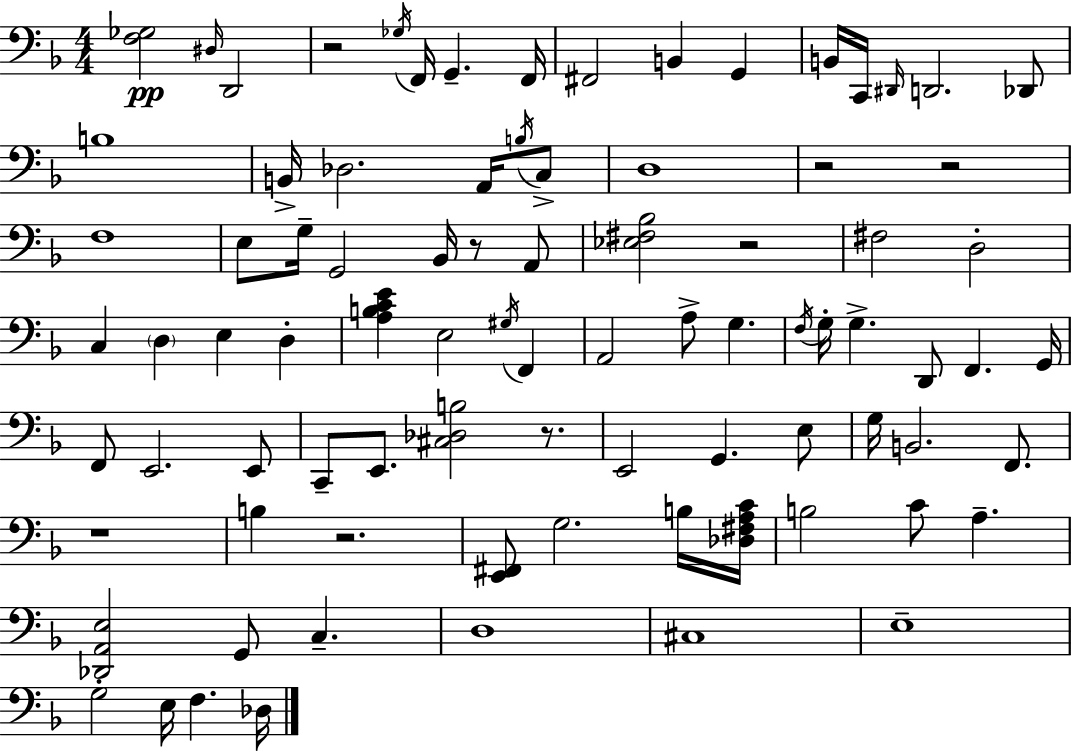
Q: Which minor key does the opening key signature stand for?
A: D minor